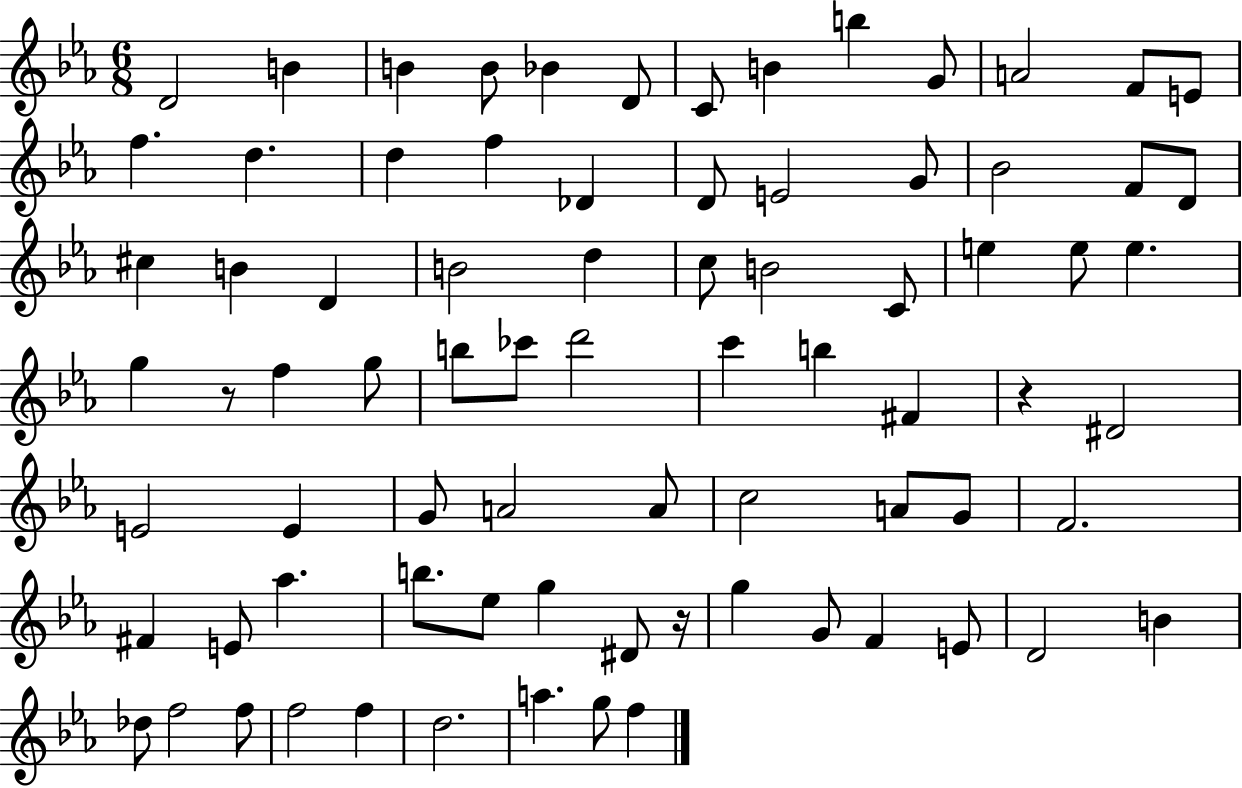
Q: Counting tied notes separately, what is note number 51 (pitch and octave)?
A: C5